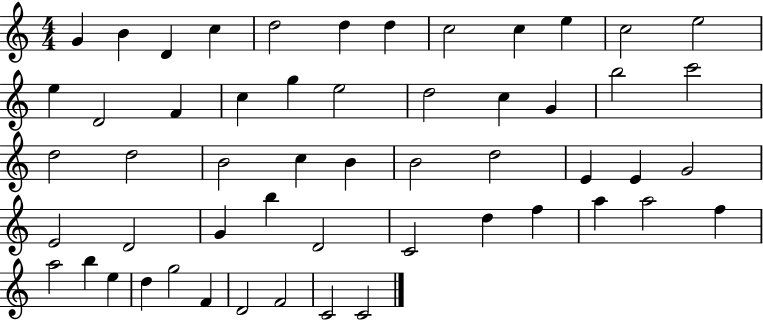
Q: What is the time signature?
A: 4/4